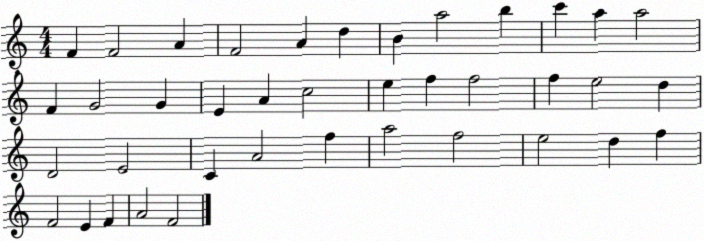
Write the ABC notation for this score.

X:1
T:
M:4/4
L:1/8
K:C
F2 F4 A2 | F4 A2 d2 | B2 a4 b2 | c'2 a2 a4 |
F2 G4 G2 | E2 A2 c4 | e2 f2 f4 | f2 e4 d2 |
D4 E4 | C2 A4 f2 | a4 f4 | e4 d2 f2 |
F4 E2 F2 | A4 F4 |]